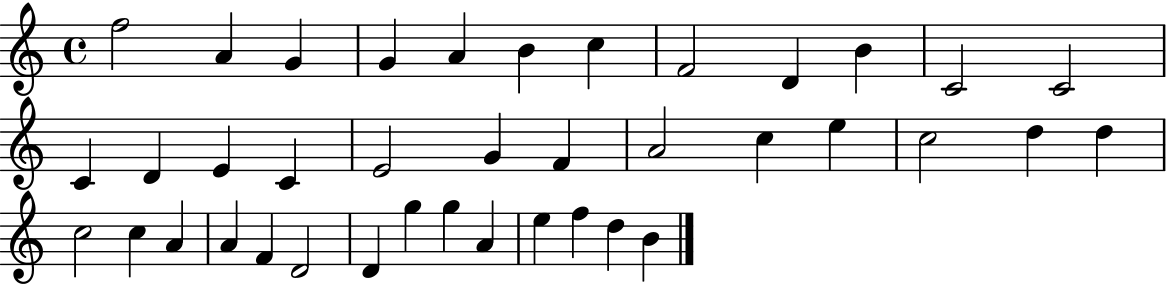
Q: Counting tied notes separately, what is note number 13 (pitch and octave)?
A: C4